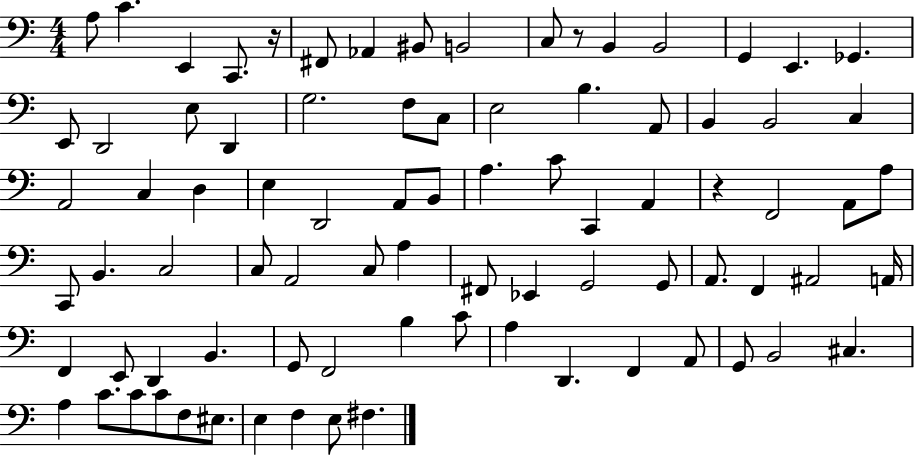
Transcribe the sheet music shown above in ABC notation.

X:1
T:
M:4/4
L:1/8
K:C clef=bass
A, C3 E,,2 C,,3/2 z/2 | ^F,, _A,,2 ^B,, =B,,4 | C, z B,,2 B,,4 | G,,2 E,,3 _G,,3 |
E,, D,,4 E, D,,2 | G,6 F, C, | E,4 B,3 A,, | B,,2 B,,4 C,2 |
A,,4 C,2 D,2 | E,2 D,,4 A,, B,, | A,3 C C,,2 A,,2 | z2 F,,4 A,, A, |
C,, B,,3 C,4 | C, A,,4 C, A,2 | ^F,, _E,,2 G,,4 G,, | A,,3/2 F,,2 ^A,,4 =A,,/2 |
F,,2 E,, D,,2 B,,3 | G,, F,,4 B,2 C | A,2 D,,3 F,,2 A,, | G,, B,,4 ^C,3 |
A,2 C3/2 C C F, ^E,3/2 | E,2 F,2 E, ^F,3 |]